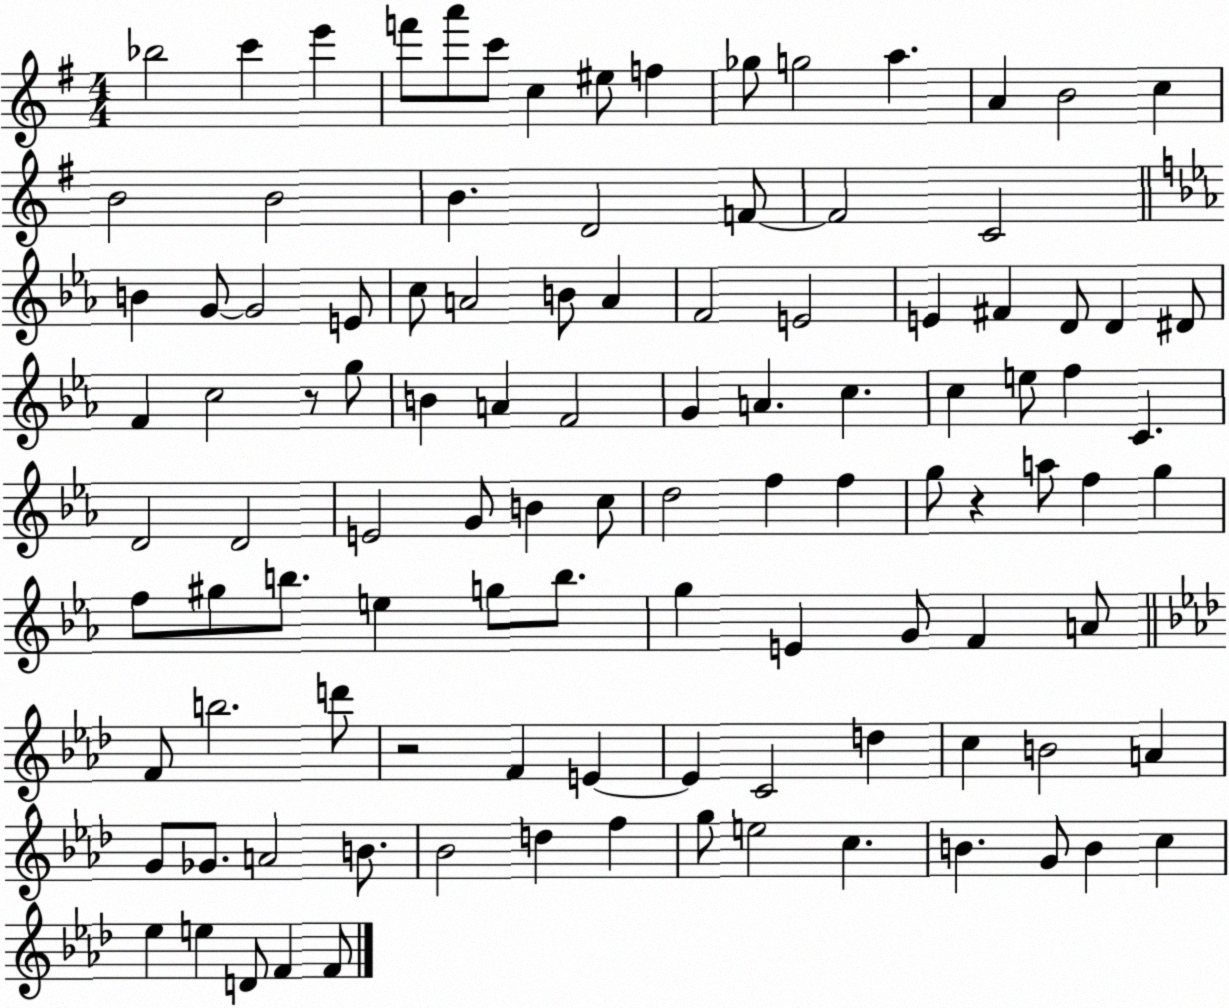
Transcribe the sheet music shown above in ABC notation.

X:1
T:
M:4/4
L:1/8
K:G
_b4 c'2 e'2 | =f' a' c' c2 ^e =f2 | _g =g4 a3 | A2 B4 c2 |
B4 B4 | B3 D4 =F- | =F4 C4 ||
K:Eb
=B2 G- G4 =E | c =A4 =B =A2 | F4 =E4 | =E2 ^F2 D D2 ^D |
F2 c4 z g | =B2 =A2 F4 | G2 =A3 c3 | c2 =e f2 C3 |
D4 D4 | =E4 G =B2 c | d4 f2 f2 | g z2 =a f2 g2 |
f ^g =b3/2 =e2 =g =b3/2 | g2 =E2 G F2 =A ||
K:Fm
F =b6 =d' | z4 F2 =E2- | =E2 C4 =d2 | c2 =B4 =A2 |
G _G3/2 =A4 =B3/2 | B4 =d2 f2 | g =e4 c3 | =B3 G =B2 c2 |
e2 =e2 =D F2 F |]